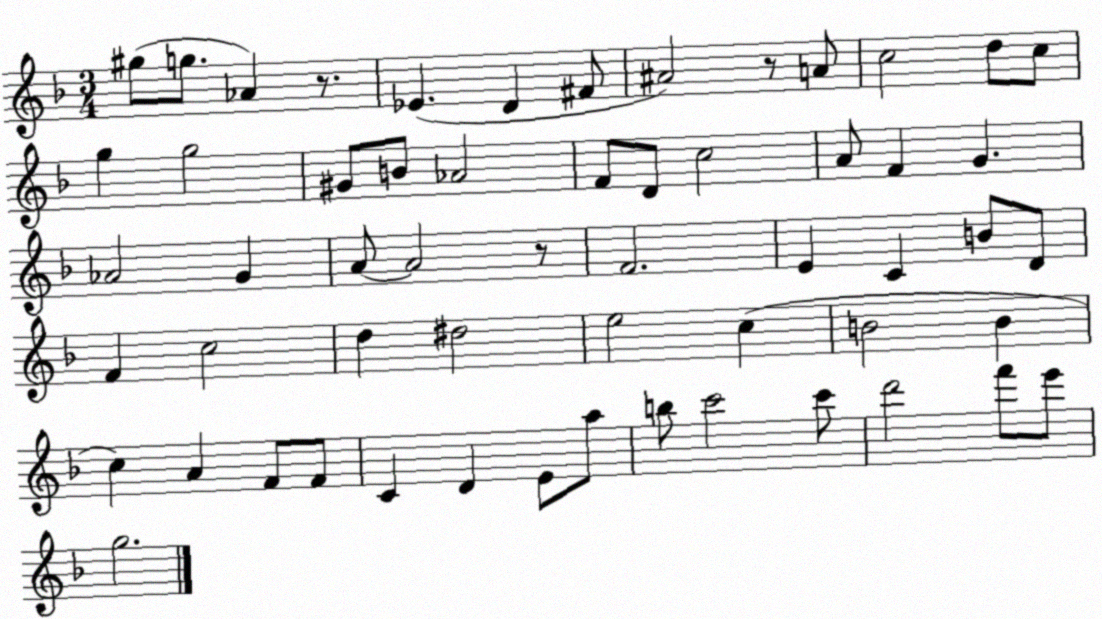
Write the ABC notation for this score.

X:1
T:
M:3/4
L:1/8
K:F
(^g =g3/2 _A2) z3/2 | (_E3 D2 ^F | ^A4) z =A | c4 d c |
g2 g4 | ^G =B _A4 | F D c4 | A F2 G3 |
_A4 G2 | A- A4 z | F6 | E2 C2 =B D |
F2 c4 | d2 ^d4 | e4 (c2 | =B4 =B2 |
c2) A2 F F | C2 D2 E a | =b c'4 c' | d'4 f' e' |
g6 |]